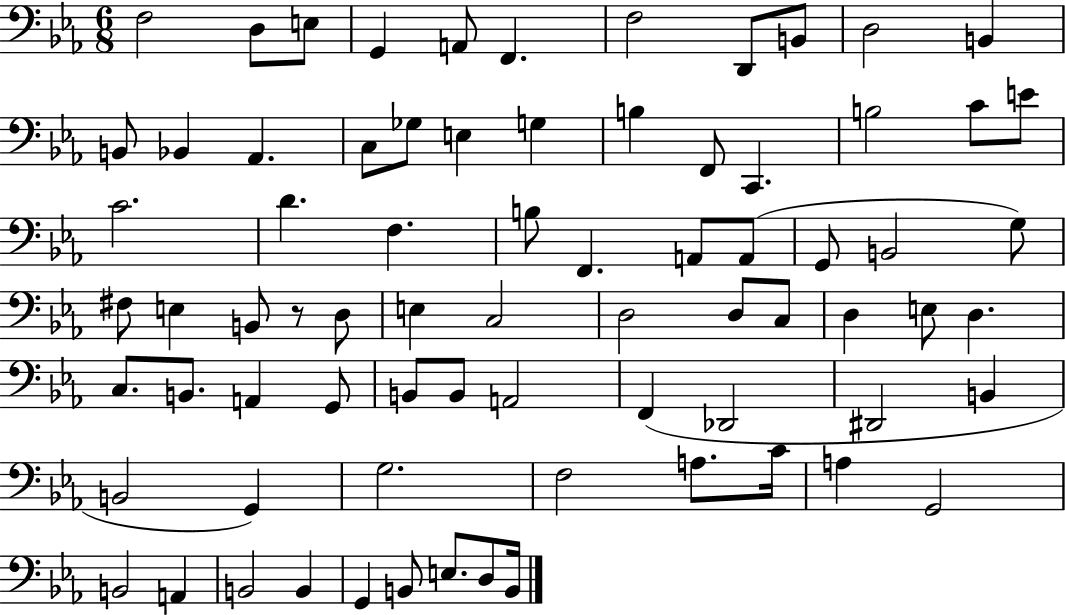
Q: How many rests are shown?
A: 1